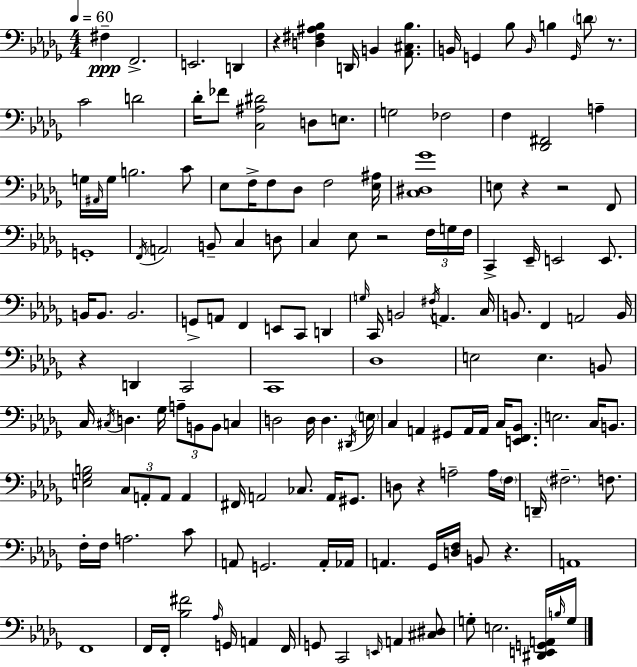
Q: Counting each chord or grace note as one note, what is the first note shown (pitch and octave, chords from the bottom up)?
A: F#3